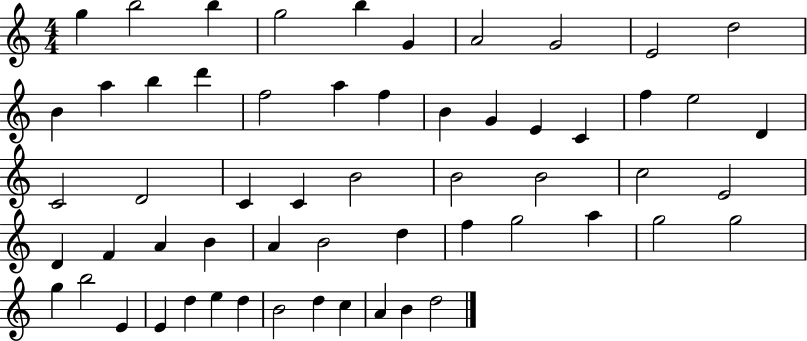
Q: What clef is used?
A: treble